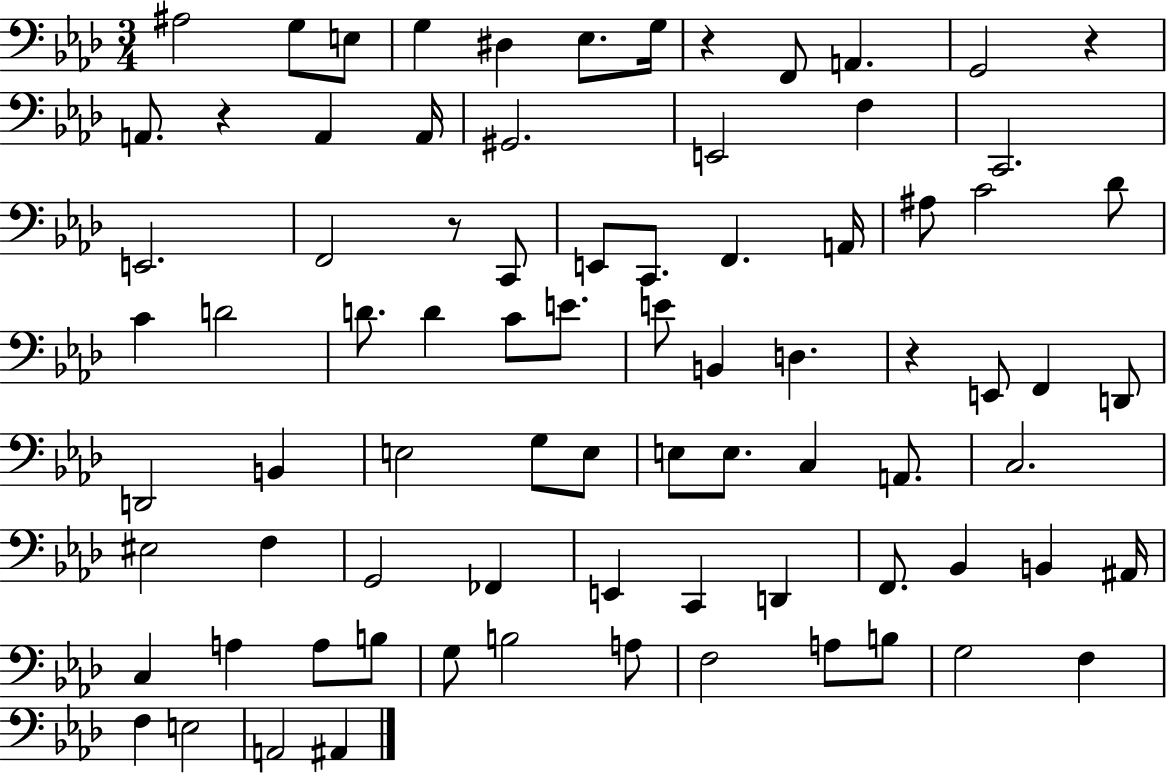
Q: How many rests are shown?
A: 5